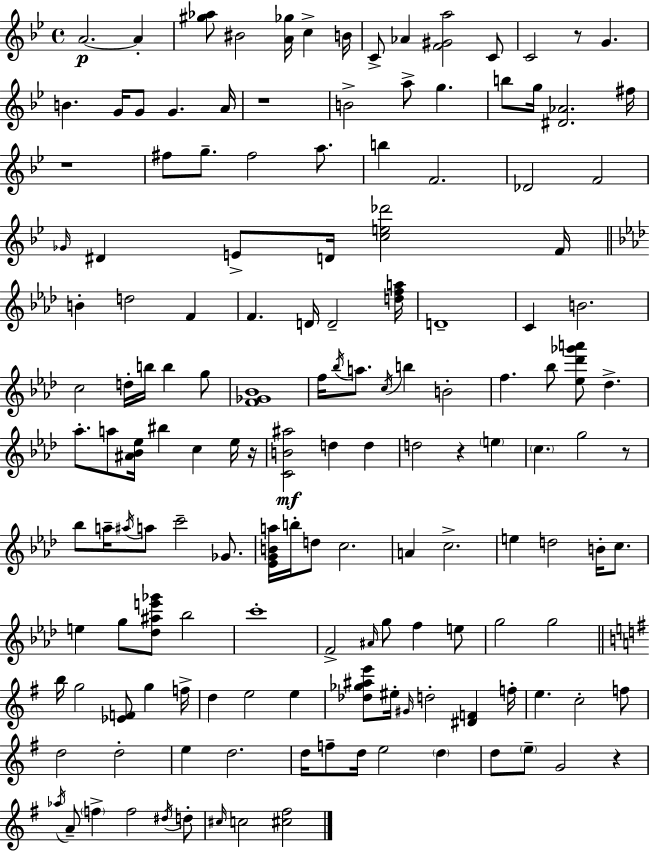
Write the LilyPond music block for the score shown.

{
  \clef treble
  \time 4/4
  \defaultTimeSignature
  \key bes \major
  a'2.~\p a'4-. | <gis'' aes''>8 bis'2 <a' ges''>16 c''4-> b'16 | c'8-> aes'4 <f' gis' a''>2 c'8 | c'2 r8 g'4. | \break b'4. g'16 g'8 g'4. a'16 | r1 | b'2-> a''8-> g''4. | b''8 g''16 <dis' aes'>2. fis''16 | \break r1 | fis''8 g''8.-- fis''2 a''8. | b''4 f'2. | des'2 f'2 | \break \grace { ges'16 } dis'4 e'8-> d'16 <c'' e'' des'''>2 f'16 | \bar "||" \break \key f \minor b'4-. d''2 f'4 | f'4. d'16 d'2-- <d'' f'' a''>16 | d'1-- | c'4 b'2. | \break c''2 d''16-. b''16 b''4 g''8 | <f' ges' bes'>1 | f''16 \acciaccatura { bes''16 } a''8. \acciaccatura { c''16 } b''4 b'2-. | f''4. bes''8 <ees'' des''' ges''' a'''>8 des''4.-> | \break aes''8.-. a''8 <ais' bes' ees''>16 bis''4 c''4 ees''16 r16 | <c' b' ais''>2\mf d''4 d''4 | d''2 r4 \parenthesize e''4 | \parenthesize c''4. g''2 r8 | \break bes''8 a''16-- \acciaccatura { ais''16 } a''8 c'''2-- ges'8. | <ees' g' b' a''>16 b''16-. d''8 c''2. | a'4 c''2.-> | e''4 d''2 b'16-. c''8. | \break e''4 g''8 <des'' ais'' e''' ges'''>8 bes''2 | c'''1-. | f'2-> \grace { ais'16 } g''8 f''4 e''8 | g''2 g''2 | \break \bar "||" \break \key g \major b''16 g''2 <ees' f'>8 g''4 f''16-> | d''4 e''2 e''4 | <des'' ges'' ais'' e'''>8 eis''16-. \grace { gis'16 } d''2-. <dis' f'>4 f''16-. | e''4. c''2-. f''8 | \break d''2 d''2-. | e''4 d''2. | d''16 f''8-- d''16 e''2 \parenthesize d''4 | d''8 \parenthesize e''8-- g'2 r4 | \break \acciaccatura { aes''16 } a'8-- \parenthesize f''4-> f''2 \acciaccatura { dis''16 } d''8-. | \grace { cis''16 } c''2 <cis'' fis''>2 | \bar "|."
}